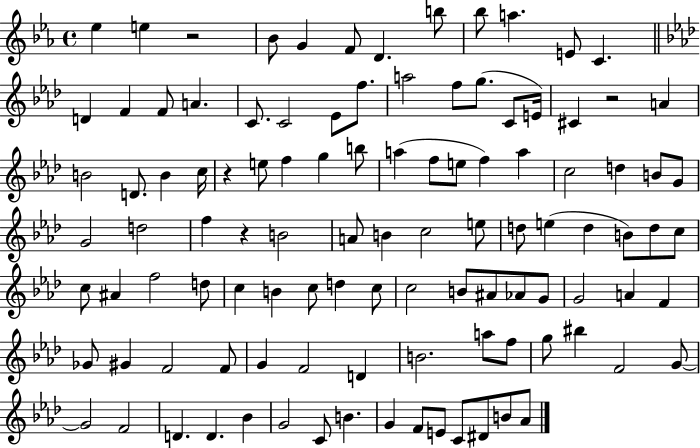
X:1
T:
M:C
L:1/8
K:Eb
e2 =e2 z4 | B G2 F D3 =b | b =a3 =E C3 ||
K:Fm
=D2 F2 F =A3 | C3/2 C4 E f3/2 | =a4 f (g3/2 C =E/2) | ^C2 z4 =A2 |
=B4 =D3/2 =B2 c/2 | z2 =e f2 g2 =b | (=a2 f =e f2) =a2 | c4 =d2 =B G |
G4 =d4 | f2 z2 =B4 | =A =B2 c4 =e | =d (=e2 =d2 =B) =d c |
c ^A2 f4 =d | c2 =B2 c =d2 c | c4 =B ^A _A G | G4 =A2 F2 |
_G ^G2 F4 F | G2 F4 =D2 | =B6 =a f | g ^b2 F4 G- |
G4 F4 | =D3 =D3 B2 | G4 C =B3 | G2 F =E C ^D =B A |]